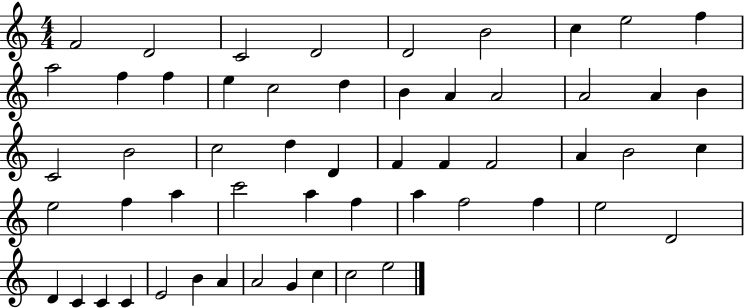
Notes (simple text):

F4/h D4/h C4/h D4/h D4/h B4/h C5/q E5/h F5/q A5/h F5/q F5/q E5/q C5/h D5/q B4/q A4/q A4/h A4/h A4/q B4/q C4/h B4/h C5/h D5/q D4/q F4/q F4/q F4/h A4/q B4/h C5/q E5/h F5/q A5/q C6/h A5/q F5/q A5/q F5/h F5/q E5/h D4/h D4/q C4/q C4/q C4/q E4/h B4/q A4/q A4/h G4/q C5/q C5/h E5/h